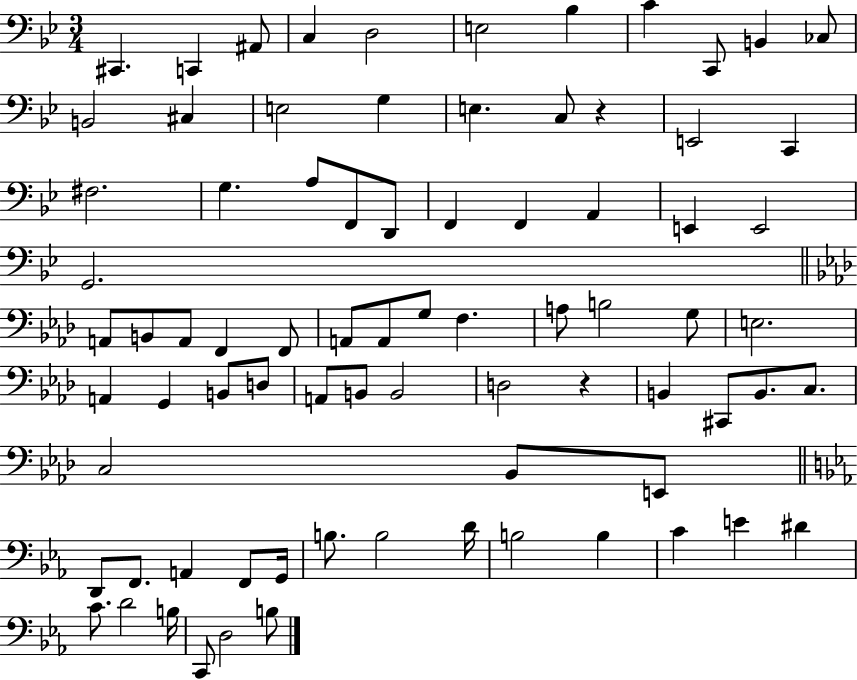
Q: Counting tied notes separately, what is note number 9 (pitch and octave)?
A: C2